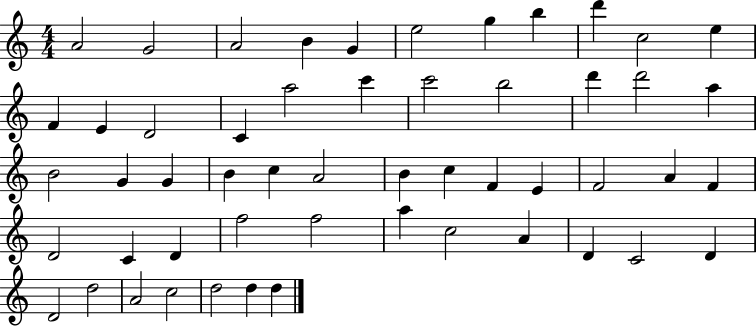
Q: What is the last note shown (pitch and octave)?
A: D5